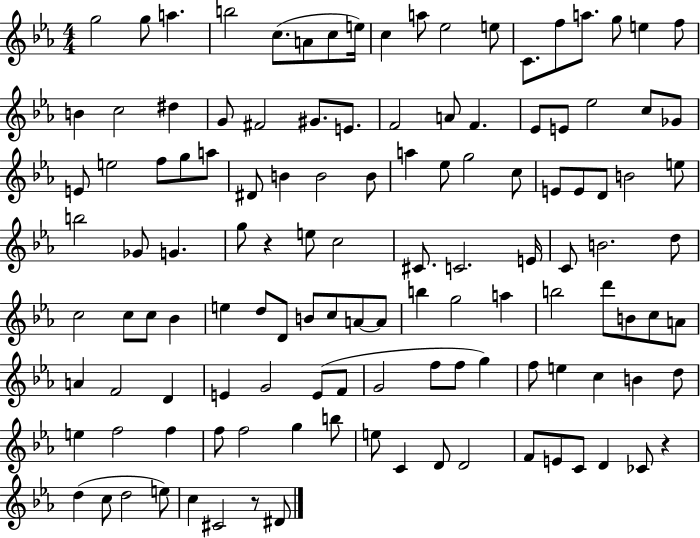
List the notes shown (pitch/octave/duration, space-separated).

G5/h G5/e A5/q. B5/h C5/e. A4/e C5/e E5/s C5/q A5/e Eb5/h E5/e C4/e. F5/e A5/e. G5/e E5/q F5/e B4/q C5/h D#5/q G4/e F#4/h G#4/e. E4/e. F4/h A4/e F4/q. Eb4/e E4/e Eb5/h C5/e Gb4/e E4/e E5/h F5/e G5/e A5/e D#4/e B4/q B4/h B4/e A5/q Eb5/e G5/h C5/e E4/e E4/e D4/e B4/h E5/e B5/h Gb4/e G4/q. G5/e R/q E5/e C5/h C#4/e. C4/h. E4/s C4/e B4/h. D5/e C5/h C5/e C5/e Bb4/q E5/q D5/e D4/e B4/e C5/e A4/e A4/e B5/q G5/h A5/q B5/h D6/e B4/e C5/e A4/e A4/q F4/h D4/q E4/q G4/h E4/e F4/e G4/h F5/e F5/e G5/q F5/e E5/q C5/q B4/q D5/e E5/q F5/h F5/q F5/e F5/h G5/q B5/e E5/e C4/q D4/e D4/h F4/e E4/e C4/e D4/q Cb4/e R/q D5/q C5/e D5/h E5/e C5/q C#4/h R/e D#4/e